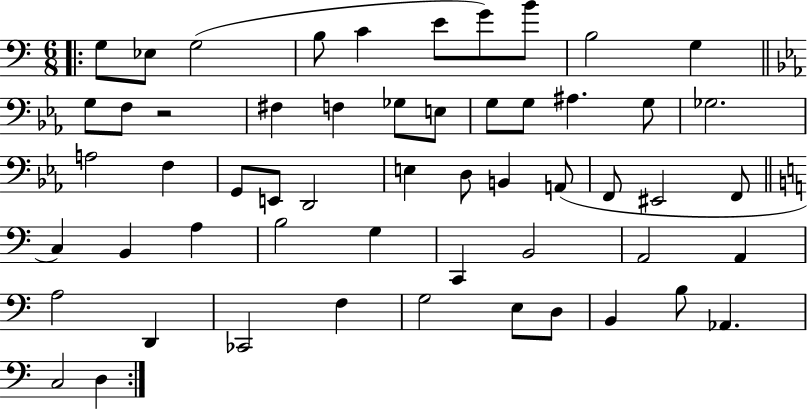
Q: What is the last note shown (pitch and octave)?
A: D3